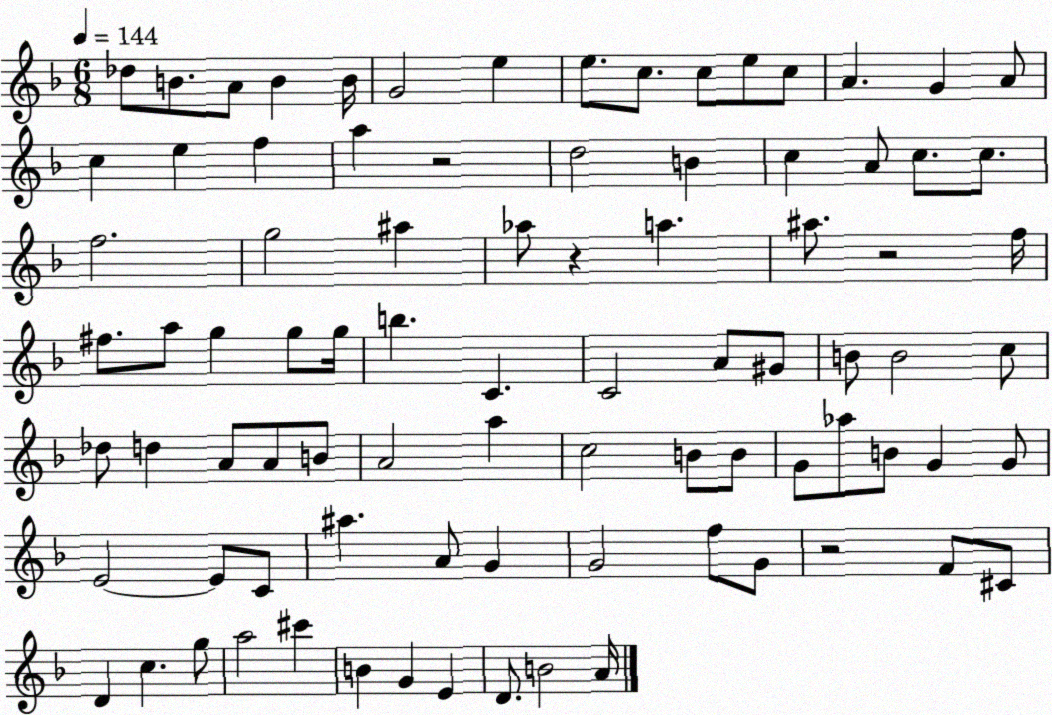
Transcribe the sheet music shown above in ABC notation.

X:1
T:
M:6/8
L:1/8
Q:1/4=144
K:F
_d =B3/2 A =B2 =B/2 | G4 e2 | e3/2 c3/2 c e c | A3 G2 A |
c2 e2 f2 | a2 z4 | d4 =B2 | c2 A c3/2 c3/2 |
f6 | g4 ^a2 | _a z2 =a3 | ^a3/2 z4 f/2 |
^f3/2 a g2 g g/2 | =b3 C3 | C4 A ^G | =B =B4 c |
_d =d2 A A =B | A4 a2 | c4 =B =B | G _a =B G2 G |
E4- E C | ^a3 =A G2 | G4 f G | z4 F ^C |
D2 c3 g | a4 ^c'2 | =B2 G2 E2 | D3/2 =B4 A/2 |]